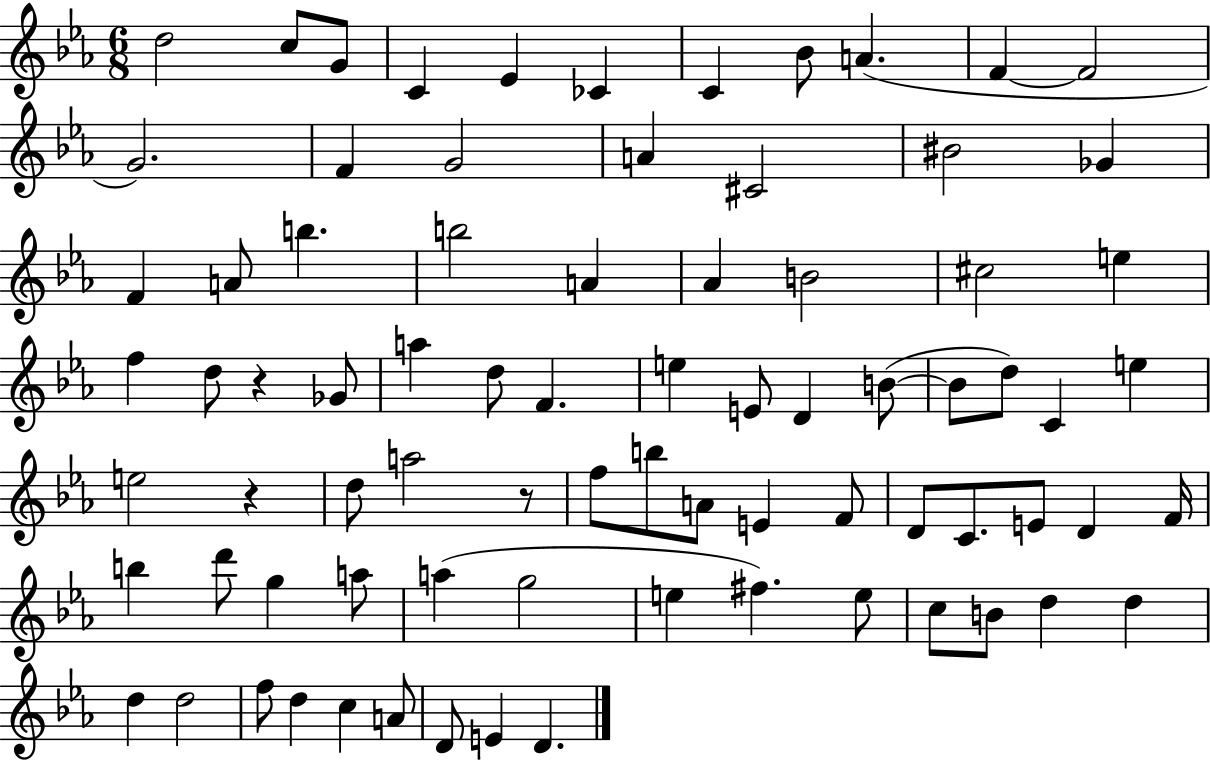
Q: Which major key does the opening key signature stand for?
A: Eb major